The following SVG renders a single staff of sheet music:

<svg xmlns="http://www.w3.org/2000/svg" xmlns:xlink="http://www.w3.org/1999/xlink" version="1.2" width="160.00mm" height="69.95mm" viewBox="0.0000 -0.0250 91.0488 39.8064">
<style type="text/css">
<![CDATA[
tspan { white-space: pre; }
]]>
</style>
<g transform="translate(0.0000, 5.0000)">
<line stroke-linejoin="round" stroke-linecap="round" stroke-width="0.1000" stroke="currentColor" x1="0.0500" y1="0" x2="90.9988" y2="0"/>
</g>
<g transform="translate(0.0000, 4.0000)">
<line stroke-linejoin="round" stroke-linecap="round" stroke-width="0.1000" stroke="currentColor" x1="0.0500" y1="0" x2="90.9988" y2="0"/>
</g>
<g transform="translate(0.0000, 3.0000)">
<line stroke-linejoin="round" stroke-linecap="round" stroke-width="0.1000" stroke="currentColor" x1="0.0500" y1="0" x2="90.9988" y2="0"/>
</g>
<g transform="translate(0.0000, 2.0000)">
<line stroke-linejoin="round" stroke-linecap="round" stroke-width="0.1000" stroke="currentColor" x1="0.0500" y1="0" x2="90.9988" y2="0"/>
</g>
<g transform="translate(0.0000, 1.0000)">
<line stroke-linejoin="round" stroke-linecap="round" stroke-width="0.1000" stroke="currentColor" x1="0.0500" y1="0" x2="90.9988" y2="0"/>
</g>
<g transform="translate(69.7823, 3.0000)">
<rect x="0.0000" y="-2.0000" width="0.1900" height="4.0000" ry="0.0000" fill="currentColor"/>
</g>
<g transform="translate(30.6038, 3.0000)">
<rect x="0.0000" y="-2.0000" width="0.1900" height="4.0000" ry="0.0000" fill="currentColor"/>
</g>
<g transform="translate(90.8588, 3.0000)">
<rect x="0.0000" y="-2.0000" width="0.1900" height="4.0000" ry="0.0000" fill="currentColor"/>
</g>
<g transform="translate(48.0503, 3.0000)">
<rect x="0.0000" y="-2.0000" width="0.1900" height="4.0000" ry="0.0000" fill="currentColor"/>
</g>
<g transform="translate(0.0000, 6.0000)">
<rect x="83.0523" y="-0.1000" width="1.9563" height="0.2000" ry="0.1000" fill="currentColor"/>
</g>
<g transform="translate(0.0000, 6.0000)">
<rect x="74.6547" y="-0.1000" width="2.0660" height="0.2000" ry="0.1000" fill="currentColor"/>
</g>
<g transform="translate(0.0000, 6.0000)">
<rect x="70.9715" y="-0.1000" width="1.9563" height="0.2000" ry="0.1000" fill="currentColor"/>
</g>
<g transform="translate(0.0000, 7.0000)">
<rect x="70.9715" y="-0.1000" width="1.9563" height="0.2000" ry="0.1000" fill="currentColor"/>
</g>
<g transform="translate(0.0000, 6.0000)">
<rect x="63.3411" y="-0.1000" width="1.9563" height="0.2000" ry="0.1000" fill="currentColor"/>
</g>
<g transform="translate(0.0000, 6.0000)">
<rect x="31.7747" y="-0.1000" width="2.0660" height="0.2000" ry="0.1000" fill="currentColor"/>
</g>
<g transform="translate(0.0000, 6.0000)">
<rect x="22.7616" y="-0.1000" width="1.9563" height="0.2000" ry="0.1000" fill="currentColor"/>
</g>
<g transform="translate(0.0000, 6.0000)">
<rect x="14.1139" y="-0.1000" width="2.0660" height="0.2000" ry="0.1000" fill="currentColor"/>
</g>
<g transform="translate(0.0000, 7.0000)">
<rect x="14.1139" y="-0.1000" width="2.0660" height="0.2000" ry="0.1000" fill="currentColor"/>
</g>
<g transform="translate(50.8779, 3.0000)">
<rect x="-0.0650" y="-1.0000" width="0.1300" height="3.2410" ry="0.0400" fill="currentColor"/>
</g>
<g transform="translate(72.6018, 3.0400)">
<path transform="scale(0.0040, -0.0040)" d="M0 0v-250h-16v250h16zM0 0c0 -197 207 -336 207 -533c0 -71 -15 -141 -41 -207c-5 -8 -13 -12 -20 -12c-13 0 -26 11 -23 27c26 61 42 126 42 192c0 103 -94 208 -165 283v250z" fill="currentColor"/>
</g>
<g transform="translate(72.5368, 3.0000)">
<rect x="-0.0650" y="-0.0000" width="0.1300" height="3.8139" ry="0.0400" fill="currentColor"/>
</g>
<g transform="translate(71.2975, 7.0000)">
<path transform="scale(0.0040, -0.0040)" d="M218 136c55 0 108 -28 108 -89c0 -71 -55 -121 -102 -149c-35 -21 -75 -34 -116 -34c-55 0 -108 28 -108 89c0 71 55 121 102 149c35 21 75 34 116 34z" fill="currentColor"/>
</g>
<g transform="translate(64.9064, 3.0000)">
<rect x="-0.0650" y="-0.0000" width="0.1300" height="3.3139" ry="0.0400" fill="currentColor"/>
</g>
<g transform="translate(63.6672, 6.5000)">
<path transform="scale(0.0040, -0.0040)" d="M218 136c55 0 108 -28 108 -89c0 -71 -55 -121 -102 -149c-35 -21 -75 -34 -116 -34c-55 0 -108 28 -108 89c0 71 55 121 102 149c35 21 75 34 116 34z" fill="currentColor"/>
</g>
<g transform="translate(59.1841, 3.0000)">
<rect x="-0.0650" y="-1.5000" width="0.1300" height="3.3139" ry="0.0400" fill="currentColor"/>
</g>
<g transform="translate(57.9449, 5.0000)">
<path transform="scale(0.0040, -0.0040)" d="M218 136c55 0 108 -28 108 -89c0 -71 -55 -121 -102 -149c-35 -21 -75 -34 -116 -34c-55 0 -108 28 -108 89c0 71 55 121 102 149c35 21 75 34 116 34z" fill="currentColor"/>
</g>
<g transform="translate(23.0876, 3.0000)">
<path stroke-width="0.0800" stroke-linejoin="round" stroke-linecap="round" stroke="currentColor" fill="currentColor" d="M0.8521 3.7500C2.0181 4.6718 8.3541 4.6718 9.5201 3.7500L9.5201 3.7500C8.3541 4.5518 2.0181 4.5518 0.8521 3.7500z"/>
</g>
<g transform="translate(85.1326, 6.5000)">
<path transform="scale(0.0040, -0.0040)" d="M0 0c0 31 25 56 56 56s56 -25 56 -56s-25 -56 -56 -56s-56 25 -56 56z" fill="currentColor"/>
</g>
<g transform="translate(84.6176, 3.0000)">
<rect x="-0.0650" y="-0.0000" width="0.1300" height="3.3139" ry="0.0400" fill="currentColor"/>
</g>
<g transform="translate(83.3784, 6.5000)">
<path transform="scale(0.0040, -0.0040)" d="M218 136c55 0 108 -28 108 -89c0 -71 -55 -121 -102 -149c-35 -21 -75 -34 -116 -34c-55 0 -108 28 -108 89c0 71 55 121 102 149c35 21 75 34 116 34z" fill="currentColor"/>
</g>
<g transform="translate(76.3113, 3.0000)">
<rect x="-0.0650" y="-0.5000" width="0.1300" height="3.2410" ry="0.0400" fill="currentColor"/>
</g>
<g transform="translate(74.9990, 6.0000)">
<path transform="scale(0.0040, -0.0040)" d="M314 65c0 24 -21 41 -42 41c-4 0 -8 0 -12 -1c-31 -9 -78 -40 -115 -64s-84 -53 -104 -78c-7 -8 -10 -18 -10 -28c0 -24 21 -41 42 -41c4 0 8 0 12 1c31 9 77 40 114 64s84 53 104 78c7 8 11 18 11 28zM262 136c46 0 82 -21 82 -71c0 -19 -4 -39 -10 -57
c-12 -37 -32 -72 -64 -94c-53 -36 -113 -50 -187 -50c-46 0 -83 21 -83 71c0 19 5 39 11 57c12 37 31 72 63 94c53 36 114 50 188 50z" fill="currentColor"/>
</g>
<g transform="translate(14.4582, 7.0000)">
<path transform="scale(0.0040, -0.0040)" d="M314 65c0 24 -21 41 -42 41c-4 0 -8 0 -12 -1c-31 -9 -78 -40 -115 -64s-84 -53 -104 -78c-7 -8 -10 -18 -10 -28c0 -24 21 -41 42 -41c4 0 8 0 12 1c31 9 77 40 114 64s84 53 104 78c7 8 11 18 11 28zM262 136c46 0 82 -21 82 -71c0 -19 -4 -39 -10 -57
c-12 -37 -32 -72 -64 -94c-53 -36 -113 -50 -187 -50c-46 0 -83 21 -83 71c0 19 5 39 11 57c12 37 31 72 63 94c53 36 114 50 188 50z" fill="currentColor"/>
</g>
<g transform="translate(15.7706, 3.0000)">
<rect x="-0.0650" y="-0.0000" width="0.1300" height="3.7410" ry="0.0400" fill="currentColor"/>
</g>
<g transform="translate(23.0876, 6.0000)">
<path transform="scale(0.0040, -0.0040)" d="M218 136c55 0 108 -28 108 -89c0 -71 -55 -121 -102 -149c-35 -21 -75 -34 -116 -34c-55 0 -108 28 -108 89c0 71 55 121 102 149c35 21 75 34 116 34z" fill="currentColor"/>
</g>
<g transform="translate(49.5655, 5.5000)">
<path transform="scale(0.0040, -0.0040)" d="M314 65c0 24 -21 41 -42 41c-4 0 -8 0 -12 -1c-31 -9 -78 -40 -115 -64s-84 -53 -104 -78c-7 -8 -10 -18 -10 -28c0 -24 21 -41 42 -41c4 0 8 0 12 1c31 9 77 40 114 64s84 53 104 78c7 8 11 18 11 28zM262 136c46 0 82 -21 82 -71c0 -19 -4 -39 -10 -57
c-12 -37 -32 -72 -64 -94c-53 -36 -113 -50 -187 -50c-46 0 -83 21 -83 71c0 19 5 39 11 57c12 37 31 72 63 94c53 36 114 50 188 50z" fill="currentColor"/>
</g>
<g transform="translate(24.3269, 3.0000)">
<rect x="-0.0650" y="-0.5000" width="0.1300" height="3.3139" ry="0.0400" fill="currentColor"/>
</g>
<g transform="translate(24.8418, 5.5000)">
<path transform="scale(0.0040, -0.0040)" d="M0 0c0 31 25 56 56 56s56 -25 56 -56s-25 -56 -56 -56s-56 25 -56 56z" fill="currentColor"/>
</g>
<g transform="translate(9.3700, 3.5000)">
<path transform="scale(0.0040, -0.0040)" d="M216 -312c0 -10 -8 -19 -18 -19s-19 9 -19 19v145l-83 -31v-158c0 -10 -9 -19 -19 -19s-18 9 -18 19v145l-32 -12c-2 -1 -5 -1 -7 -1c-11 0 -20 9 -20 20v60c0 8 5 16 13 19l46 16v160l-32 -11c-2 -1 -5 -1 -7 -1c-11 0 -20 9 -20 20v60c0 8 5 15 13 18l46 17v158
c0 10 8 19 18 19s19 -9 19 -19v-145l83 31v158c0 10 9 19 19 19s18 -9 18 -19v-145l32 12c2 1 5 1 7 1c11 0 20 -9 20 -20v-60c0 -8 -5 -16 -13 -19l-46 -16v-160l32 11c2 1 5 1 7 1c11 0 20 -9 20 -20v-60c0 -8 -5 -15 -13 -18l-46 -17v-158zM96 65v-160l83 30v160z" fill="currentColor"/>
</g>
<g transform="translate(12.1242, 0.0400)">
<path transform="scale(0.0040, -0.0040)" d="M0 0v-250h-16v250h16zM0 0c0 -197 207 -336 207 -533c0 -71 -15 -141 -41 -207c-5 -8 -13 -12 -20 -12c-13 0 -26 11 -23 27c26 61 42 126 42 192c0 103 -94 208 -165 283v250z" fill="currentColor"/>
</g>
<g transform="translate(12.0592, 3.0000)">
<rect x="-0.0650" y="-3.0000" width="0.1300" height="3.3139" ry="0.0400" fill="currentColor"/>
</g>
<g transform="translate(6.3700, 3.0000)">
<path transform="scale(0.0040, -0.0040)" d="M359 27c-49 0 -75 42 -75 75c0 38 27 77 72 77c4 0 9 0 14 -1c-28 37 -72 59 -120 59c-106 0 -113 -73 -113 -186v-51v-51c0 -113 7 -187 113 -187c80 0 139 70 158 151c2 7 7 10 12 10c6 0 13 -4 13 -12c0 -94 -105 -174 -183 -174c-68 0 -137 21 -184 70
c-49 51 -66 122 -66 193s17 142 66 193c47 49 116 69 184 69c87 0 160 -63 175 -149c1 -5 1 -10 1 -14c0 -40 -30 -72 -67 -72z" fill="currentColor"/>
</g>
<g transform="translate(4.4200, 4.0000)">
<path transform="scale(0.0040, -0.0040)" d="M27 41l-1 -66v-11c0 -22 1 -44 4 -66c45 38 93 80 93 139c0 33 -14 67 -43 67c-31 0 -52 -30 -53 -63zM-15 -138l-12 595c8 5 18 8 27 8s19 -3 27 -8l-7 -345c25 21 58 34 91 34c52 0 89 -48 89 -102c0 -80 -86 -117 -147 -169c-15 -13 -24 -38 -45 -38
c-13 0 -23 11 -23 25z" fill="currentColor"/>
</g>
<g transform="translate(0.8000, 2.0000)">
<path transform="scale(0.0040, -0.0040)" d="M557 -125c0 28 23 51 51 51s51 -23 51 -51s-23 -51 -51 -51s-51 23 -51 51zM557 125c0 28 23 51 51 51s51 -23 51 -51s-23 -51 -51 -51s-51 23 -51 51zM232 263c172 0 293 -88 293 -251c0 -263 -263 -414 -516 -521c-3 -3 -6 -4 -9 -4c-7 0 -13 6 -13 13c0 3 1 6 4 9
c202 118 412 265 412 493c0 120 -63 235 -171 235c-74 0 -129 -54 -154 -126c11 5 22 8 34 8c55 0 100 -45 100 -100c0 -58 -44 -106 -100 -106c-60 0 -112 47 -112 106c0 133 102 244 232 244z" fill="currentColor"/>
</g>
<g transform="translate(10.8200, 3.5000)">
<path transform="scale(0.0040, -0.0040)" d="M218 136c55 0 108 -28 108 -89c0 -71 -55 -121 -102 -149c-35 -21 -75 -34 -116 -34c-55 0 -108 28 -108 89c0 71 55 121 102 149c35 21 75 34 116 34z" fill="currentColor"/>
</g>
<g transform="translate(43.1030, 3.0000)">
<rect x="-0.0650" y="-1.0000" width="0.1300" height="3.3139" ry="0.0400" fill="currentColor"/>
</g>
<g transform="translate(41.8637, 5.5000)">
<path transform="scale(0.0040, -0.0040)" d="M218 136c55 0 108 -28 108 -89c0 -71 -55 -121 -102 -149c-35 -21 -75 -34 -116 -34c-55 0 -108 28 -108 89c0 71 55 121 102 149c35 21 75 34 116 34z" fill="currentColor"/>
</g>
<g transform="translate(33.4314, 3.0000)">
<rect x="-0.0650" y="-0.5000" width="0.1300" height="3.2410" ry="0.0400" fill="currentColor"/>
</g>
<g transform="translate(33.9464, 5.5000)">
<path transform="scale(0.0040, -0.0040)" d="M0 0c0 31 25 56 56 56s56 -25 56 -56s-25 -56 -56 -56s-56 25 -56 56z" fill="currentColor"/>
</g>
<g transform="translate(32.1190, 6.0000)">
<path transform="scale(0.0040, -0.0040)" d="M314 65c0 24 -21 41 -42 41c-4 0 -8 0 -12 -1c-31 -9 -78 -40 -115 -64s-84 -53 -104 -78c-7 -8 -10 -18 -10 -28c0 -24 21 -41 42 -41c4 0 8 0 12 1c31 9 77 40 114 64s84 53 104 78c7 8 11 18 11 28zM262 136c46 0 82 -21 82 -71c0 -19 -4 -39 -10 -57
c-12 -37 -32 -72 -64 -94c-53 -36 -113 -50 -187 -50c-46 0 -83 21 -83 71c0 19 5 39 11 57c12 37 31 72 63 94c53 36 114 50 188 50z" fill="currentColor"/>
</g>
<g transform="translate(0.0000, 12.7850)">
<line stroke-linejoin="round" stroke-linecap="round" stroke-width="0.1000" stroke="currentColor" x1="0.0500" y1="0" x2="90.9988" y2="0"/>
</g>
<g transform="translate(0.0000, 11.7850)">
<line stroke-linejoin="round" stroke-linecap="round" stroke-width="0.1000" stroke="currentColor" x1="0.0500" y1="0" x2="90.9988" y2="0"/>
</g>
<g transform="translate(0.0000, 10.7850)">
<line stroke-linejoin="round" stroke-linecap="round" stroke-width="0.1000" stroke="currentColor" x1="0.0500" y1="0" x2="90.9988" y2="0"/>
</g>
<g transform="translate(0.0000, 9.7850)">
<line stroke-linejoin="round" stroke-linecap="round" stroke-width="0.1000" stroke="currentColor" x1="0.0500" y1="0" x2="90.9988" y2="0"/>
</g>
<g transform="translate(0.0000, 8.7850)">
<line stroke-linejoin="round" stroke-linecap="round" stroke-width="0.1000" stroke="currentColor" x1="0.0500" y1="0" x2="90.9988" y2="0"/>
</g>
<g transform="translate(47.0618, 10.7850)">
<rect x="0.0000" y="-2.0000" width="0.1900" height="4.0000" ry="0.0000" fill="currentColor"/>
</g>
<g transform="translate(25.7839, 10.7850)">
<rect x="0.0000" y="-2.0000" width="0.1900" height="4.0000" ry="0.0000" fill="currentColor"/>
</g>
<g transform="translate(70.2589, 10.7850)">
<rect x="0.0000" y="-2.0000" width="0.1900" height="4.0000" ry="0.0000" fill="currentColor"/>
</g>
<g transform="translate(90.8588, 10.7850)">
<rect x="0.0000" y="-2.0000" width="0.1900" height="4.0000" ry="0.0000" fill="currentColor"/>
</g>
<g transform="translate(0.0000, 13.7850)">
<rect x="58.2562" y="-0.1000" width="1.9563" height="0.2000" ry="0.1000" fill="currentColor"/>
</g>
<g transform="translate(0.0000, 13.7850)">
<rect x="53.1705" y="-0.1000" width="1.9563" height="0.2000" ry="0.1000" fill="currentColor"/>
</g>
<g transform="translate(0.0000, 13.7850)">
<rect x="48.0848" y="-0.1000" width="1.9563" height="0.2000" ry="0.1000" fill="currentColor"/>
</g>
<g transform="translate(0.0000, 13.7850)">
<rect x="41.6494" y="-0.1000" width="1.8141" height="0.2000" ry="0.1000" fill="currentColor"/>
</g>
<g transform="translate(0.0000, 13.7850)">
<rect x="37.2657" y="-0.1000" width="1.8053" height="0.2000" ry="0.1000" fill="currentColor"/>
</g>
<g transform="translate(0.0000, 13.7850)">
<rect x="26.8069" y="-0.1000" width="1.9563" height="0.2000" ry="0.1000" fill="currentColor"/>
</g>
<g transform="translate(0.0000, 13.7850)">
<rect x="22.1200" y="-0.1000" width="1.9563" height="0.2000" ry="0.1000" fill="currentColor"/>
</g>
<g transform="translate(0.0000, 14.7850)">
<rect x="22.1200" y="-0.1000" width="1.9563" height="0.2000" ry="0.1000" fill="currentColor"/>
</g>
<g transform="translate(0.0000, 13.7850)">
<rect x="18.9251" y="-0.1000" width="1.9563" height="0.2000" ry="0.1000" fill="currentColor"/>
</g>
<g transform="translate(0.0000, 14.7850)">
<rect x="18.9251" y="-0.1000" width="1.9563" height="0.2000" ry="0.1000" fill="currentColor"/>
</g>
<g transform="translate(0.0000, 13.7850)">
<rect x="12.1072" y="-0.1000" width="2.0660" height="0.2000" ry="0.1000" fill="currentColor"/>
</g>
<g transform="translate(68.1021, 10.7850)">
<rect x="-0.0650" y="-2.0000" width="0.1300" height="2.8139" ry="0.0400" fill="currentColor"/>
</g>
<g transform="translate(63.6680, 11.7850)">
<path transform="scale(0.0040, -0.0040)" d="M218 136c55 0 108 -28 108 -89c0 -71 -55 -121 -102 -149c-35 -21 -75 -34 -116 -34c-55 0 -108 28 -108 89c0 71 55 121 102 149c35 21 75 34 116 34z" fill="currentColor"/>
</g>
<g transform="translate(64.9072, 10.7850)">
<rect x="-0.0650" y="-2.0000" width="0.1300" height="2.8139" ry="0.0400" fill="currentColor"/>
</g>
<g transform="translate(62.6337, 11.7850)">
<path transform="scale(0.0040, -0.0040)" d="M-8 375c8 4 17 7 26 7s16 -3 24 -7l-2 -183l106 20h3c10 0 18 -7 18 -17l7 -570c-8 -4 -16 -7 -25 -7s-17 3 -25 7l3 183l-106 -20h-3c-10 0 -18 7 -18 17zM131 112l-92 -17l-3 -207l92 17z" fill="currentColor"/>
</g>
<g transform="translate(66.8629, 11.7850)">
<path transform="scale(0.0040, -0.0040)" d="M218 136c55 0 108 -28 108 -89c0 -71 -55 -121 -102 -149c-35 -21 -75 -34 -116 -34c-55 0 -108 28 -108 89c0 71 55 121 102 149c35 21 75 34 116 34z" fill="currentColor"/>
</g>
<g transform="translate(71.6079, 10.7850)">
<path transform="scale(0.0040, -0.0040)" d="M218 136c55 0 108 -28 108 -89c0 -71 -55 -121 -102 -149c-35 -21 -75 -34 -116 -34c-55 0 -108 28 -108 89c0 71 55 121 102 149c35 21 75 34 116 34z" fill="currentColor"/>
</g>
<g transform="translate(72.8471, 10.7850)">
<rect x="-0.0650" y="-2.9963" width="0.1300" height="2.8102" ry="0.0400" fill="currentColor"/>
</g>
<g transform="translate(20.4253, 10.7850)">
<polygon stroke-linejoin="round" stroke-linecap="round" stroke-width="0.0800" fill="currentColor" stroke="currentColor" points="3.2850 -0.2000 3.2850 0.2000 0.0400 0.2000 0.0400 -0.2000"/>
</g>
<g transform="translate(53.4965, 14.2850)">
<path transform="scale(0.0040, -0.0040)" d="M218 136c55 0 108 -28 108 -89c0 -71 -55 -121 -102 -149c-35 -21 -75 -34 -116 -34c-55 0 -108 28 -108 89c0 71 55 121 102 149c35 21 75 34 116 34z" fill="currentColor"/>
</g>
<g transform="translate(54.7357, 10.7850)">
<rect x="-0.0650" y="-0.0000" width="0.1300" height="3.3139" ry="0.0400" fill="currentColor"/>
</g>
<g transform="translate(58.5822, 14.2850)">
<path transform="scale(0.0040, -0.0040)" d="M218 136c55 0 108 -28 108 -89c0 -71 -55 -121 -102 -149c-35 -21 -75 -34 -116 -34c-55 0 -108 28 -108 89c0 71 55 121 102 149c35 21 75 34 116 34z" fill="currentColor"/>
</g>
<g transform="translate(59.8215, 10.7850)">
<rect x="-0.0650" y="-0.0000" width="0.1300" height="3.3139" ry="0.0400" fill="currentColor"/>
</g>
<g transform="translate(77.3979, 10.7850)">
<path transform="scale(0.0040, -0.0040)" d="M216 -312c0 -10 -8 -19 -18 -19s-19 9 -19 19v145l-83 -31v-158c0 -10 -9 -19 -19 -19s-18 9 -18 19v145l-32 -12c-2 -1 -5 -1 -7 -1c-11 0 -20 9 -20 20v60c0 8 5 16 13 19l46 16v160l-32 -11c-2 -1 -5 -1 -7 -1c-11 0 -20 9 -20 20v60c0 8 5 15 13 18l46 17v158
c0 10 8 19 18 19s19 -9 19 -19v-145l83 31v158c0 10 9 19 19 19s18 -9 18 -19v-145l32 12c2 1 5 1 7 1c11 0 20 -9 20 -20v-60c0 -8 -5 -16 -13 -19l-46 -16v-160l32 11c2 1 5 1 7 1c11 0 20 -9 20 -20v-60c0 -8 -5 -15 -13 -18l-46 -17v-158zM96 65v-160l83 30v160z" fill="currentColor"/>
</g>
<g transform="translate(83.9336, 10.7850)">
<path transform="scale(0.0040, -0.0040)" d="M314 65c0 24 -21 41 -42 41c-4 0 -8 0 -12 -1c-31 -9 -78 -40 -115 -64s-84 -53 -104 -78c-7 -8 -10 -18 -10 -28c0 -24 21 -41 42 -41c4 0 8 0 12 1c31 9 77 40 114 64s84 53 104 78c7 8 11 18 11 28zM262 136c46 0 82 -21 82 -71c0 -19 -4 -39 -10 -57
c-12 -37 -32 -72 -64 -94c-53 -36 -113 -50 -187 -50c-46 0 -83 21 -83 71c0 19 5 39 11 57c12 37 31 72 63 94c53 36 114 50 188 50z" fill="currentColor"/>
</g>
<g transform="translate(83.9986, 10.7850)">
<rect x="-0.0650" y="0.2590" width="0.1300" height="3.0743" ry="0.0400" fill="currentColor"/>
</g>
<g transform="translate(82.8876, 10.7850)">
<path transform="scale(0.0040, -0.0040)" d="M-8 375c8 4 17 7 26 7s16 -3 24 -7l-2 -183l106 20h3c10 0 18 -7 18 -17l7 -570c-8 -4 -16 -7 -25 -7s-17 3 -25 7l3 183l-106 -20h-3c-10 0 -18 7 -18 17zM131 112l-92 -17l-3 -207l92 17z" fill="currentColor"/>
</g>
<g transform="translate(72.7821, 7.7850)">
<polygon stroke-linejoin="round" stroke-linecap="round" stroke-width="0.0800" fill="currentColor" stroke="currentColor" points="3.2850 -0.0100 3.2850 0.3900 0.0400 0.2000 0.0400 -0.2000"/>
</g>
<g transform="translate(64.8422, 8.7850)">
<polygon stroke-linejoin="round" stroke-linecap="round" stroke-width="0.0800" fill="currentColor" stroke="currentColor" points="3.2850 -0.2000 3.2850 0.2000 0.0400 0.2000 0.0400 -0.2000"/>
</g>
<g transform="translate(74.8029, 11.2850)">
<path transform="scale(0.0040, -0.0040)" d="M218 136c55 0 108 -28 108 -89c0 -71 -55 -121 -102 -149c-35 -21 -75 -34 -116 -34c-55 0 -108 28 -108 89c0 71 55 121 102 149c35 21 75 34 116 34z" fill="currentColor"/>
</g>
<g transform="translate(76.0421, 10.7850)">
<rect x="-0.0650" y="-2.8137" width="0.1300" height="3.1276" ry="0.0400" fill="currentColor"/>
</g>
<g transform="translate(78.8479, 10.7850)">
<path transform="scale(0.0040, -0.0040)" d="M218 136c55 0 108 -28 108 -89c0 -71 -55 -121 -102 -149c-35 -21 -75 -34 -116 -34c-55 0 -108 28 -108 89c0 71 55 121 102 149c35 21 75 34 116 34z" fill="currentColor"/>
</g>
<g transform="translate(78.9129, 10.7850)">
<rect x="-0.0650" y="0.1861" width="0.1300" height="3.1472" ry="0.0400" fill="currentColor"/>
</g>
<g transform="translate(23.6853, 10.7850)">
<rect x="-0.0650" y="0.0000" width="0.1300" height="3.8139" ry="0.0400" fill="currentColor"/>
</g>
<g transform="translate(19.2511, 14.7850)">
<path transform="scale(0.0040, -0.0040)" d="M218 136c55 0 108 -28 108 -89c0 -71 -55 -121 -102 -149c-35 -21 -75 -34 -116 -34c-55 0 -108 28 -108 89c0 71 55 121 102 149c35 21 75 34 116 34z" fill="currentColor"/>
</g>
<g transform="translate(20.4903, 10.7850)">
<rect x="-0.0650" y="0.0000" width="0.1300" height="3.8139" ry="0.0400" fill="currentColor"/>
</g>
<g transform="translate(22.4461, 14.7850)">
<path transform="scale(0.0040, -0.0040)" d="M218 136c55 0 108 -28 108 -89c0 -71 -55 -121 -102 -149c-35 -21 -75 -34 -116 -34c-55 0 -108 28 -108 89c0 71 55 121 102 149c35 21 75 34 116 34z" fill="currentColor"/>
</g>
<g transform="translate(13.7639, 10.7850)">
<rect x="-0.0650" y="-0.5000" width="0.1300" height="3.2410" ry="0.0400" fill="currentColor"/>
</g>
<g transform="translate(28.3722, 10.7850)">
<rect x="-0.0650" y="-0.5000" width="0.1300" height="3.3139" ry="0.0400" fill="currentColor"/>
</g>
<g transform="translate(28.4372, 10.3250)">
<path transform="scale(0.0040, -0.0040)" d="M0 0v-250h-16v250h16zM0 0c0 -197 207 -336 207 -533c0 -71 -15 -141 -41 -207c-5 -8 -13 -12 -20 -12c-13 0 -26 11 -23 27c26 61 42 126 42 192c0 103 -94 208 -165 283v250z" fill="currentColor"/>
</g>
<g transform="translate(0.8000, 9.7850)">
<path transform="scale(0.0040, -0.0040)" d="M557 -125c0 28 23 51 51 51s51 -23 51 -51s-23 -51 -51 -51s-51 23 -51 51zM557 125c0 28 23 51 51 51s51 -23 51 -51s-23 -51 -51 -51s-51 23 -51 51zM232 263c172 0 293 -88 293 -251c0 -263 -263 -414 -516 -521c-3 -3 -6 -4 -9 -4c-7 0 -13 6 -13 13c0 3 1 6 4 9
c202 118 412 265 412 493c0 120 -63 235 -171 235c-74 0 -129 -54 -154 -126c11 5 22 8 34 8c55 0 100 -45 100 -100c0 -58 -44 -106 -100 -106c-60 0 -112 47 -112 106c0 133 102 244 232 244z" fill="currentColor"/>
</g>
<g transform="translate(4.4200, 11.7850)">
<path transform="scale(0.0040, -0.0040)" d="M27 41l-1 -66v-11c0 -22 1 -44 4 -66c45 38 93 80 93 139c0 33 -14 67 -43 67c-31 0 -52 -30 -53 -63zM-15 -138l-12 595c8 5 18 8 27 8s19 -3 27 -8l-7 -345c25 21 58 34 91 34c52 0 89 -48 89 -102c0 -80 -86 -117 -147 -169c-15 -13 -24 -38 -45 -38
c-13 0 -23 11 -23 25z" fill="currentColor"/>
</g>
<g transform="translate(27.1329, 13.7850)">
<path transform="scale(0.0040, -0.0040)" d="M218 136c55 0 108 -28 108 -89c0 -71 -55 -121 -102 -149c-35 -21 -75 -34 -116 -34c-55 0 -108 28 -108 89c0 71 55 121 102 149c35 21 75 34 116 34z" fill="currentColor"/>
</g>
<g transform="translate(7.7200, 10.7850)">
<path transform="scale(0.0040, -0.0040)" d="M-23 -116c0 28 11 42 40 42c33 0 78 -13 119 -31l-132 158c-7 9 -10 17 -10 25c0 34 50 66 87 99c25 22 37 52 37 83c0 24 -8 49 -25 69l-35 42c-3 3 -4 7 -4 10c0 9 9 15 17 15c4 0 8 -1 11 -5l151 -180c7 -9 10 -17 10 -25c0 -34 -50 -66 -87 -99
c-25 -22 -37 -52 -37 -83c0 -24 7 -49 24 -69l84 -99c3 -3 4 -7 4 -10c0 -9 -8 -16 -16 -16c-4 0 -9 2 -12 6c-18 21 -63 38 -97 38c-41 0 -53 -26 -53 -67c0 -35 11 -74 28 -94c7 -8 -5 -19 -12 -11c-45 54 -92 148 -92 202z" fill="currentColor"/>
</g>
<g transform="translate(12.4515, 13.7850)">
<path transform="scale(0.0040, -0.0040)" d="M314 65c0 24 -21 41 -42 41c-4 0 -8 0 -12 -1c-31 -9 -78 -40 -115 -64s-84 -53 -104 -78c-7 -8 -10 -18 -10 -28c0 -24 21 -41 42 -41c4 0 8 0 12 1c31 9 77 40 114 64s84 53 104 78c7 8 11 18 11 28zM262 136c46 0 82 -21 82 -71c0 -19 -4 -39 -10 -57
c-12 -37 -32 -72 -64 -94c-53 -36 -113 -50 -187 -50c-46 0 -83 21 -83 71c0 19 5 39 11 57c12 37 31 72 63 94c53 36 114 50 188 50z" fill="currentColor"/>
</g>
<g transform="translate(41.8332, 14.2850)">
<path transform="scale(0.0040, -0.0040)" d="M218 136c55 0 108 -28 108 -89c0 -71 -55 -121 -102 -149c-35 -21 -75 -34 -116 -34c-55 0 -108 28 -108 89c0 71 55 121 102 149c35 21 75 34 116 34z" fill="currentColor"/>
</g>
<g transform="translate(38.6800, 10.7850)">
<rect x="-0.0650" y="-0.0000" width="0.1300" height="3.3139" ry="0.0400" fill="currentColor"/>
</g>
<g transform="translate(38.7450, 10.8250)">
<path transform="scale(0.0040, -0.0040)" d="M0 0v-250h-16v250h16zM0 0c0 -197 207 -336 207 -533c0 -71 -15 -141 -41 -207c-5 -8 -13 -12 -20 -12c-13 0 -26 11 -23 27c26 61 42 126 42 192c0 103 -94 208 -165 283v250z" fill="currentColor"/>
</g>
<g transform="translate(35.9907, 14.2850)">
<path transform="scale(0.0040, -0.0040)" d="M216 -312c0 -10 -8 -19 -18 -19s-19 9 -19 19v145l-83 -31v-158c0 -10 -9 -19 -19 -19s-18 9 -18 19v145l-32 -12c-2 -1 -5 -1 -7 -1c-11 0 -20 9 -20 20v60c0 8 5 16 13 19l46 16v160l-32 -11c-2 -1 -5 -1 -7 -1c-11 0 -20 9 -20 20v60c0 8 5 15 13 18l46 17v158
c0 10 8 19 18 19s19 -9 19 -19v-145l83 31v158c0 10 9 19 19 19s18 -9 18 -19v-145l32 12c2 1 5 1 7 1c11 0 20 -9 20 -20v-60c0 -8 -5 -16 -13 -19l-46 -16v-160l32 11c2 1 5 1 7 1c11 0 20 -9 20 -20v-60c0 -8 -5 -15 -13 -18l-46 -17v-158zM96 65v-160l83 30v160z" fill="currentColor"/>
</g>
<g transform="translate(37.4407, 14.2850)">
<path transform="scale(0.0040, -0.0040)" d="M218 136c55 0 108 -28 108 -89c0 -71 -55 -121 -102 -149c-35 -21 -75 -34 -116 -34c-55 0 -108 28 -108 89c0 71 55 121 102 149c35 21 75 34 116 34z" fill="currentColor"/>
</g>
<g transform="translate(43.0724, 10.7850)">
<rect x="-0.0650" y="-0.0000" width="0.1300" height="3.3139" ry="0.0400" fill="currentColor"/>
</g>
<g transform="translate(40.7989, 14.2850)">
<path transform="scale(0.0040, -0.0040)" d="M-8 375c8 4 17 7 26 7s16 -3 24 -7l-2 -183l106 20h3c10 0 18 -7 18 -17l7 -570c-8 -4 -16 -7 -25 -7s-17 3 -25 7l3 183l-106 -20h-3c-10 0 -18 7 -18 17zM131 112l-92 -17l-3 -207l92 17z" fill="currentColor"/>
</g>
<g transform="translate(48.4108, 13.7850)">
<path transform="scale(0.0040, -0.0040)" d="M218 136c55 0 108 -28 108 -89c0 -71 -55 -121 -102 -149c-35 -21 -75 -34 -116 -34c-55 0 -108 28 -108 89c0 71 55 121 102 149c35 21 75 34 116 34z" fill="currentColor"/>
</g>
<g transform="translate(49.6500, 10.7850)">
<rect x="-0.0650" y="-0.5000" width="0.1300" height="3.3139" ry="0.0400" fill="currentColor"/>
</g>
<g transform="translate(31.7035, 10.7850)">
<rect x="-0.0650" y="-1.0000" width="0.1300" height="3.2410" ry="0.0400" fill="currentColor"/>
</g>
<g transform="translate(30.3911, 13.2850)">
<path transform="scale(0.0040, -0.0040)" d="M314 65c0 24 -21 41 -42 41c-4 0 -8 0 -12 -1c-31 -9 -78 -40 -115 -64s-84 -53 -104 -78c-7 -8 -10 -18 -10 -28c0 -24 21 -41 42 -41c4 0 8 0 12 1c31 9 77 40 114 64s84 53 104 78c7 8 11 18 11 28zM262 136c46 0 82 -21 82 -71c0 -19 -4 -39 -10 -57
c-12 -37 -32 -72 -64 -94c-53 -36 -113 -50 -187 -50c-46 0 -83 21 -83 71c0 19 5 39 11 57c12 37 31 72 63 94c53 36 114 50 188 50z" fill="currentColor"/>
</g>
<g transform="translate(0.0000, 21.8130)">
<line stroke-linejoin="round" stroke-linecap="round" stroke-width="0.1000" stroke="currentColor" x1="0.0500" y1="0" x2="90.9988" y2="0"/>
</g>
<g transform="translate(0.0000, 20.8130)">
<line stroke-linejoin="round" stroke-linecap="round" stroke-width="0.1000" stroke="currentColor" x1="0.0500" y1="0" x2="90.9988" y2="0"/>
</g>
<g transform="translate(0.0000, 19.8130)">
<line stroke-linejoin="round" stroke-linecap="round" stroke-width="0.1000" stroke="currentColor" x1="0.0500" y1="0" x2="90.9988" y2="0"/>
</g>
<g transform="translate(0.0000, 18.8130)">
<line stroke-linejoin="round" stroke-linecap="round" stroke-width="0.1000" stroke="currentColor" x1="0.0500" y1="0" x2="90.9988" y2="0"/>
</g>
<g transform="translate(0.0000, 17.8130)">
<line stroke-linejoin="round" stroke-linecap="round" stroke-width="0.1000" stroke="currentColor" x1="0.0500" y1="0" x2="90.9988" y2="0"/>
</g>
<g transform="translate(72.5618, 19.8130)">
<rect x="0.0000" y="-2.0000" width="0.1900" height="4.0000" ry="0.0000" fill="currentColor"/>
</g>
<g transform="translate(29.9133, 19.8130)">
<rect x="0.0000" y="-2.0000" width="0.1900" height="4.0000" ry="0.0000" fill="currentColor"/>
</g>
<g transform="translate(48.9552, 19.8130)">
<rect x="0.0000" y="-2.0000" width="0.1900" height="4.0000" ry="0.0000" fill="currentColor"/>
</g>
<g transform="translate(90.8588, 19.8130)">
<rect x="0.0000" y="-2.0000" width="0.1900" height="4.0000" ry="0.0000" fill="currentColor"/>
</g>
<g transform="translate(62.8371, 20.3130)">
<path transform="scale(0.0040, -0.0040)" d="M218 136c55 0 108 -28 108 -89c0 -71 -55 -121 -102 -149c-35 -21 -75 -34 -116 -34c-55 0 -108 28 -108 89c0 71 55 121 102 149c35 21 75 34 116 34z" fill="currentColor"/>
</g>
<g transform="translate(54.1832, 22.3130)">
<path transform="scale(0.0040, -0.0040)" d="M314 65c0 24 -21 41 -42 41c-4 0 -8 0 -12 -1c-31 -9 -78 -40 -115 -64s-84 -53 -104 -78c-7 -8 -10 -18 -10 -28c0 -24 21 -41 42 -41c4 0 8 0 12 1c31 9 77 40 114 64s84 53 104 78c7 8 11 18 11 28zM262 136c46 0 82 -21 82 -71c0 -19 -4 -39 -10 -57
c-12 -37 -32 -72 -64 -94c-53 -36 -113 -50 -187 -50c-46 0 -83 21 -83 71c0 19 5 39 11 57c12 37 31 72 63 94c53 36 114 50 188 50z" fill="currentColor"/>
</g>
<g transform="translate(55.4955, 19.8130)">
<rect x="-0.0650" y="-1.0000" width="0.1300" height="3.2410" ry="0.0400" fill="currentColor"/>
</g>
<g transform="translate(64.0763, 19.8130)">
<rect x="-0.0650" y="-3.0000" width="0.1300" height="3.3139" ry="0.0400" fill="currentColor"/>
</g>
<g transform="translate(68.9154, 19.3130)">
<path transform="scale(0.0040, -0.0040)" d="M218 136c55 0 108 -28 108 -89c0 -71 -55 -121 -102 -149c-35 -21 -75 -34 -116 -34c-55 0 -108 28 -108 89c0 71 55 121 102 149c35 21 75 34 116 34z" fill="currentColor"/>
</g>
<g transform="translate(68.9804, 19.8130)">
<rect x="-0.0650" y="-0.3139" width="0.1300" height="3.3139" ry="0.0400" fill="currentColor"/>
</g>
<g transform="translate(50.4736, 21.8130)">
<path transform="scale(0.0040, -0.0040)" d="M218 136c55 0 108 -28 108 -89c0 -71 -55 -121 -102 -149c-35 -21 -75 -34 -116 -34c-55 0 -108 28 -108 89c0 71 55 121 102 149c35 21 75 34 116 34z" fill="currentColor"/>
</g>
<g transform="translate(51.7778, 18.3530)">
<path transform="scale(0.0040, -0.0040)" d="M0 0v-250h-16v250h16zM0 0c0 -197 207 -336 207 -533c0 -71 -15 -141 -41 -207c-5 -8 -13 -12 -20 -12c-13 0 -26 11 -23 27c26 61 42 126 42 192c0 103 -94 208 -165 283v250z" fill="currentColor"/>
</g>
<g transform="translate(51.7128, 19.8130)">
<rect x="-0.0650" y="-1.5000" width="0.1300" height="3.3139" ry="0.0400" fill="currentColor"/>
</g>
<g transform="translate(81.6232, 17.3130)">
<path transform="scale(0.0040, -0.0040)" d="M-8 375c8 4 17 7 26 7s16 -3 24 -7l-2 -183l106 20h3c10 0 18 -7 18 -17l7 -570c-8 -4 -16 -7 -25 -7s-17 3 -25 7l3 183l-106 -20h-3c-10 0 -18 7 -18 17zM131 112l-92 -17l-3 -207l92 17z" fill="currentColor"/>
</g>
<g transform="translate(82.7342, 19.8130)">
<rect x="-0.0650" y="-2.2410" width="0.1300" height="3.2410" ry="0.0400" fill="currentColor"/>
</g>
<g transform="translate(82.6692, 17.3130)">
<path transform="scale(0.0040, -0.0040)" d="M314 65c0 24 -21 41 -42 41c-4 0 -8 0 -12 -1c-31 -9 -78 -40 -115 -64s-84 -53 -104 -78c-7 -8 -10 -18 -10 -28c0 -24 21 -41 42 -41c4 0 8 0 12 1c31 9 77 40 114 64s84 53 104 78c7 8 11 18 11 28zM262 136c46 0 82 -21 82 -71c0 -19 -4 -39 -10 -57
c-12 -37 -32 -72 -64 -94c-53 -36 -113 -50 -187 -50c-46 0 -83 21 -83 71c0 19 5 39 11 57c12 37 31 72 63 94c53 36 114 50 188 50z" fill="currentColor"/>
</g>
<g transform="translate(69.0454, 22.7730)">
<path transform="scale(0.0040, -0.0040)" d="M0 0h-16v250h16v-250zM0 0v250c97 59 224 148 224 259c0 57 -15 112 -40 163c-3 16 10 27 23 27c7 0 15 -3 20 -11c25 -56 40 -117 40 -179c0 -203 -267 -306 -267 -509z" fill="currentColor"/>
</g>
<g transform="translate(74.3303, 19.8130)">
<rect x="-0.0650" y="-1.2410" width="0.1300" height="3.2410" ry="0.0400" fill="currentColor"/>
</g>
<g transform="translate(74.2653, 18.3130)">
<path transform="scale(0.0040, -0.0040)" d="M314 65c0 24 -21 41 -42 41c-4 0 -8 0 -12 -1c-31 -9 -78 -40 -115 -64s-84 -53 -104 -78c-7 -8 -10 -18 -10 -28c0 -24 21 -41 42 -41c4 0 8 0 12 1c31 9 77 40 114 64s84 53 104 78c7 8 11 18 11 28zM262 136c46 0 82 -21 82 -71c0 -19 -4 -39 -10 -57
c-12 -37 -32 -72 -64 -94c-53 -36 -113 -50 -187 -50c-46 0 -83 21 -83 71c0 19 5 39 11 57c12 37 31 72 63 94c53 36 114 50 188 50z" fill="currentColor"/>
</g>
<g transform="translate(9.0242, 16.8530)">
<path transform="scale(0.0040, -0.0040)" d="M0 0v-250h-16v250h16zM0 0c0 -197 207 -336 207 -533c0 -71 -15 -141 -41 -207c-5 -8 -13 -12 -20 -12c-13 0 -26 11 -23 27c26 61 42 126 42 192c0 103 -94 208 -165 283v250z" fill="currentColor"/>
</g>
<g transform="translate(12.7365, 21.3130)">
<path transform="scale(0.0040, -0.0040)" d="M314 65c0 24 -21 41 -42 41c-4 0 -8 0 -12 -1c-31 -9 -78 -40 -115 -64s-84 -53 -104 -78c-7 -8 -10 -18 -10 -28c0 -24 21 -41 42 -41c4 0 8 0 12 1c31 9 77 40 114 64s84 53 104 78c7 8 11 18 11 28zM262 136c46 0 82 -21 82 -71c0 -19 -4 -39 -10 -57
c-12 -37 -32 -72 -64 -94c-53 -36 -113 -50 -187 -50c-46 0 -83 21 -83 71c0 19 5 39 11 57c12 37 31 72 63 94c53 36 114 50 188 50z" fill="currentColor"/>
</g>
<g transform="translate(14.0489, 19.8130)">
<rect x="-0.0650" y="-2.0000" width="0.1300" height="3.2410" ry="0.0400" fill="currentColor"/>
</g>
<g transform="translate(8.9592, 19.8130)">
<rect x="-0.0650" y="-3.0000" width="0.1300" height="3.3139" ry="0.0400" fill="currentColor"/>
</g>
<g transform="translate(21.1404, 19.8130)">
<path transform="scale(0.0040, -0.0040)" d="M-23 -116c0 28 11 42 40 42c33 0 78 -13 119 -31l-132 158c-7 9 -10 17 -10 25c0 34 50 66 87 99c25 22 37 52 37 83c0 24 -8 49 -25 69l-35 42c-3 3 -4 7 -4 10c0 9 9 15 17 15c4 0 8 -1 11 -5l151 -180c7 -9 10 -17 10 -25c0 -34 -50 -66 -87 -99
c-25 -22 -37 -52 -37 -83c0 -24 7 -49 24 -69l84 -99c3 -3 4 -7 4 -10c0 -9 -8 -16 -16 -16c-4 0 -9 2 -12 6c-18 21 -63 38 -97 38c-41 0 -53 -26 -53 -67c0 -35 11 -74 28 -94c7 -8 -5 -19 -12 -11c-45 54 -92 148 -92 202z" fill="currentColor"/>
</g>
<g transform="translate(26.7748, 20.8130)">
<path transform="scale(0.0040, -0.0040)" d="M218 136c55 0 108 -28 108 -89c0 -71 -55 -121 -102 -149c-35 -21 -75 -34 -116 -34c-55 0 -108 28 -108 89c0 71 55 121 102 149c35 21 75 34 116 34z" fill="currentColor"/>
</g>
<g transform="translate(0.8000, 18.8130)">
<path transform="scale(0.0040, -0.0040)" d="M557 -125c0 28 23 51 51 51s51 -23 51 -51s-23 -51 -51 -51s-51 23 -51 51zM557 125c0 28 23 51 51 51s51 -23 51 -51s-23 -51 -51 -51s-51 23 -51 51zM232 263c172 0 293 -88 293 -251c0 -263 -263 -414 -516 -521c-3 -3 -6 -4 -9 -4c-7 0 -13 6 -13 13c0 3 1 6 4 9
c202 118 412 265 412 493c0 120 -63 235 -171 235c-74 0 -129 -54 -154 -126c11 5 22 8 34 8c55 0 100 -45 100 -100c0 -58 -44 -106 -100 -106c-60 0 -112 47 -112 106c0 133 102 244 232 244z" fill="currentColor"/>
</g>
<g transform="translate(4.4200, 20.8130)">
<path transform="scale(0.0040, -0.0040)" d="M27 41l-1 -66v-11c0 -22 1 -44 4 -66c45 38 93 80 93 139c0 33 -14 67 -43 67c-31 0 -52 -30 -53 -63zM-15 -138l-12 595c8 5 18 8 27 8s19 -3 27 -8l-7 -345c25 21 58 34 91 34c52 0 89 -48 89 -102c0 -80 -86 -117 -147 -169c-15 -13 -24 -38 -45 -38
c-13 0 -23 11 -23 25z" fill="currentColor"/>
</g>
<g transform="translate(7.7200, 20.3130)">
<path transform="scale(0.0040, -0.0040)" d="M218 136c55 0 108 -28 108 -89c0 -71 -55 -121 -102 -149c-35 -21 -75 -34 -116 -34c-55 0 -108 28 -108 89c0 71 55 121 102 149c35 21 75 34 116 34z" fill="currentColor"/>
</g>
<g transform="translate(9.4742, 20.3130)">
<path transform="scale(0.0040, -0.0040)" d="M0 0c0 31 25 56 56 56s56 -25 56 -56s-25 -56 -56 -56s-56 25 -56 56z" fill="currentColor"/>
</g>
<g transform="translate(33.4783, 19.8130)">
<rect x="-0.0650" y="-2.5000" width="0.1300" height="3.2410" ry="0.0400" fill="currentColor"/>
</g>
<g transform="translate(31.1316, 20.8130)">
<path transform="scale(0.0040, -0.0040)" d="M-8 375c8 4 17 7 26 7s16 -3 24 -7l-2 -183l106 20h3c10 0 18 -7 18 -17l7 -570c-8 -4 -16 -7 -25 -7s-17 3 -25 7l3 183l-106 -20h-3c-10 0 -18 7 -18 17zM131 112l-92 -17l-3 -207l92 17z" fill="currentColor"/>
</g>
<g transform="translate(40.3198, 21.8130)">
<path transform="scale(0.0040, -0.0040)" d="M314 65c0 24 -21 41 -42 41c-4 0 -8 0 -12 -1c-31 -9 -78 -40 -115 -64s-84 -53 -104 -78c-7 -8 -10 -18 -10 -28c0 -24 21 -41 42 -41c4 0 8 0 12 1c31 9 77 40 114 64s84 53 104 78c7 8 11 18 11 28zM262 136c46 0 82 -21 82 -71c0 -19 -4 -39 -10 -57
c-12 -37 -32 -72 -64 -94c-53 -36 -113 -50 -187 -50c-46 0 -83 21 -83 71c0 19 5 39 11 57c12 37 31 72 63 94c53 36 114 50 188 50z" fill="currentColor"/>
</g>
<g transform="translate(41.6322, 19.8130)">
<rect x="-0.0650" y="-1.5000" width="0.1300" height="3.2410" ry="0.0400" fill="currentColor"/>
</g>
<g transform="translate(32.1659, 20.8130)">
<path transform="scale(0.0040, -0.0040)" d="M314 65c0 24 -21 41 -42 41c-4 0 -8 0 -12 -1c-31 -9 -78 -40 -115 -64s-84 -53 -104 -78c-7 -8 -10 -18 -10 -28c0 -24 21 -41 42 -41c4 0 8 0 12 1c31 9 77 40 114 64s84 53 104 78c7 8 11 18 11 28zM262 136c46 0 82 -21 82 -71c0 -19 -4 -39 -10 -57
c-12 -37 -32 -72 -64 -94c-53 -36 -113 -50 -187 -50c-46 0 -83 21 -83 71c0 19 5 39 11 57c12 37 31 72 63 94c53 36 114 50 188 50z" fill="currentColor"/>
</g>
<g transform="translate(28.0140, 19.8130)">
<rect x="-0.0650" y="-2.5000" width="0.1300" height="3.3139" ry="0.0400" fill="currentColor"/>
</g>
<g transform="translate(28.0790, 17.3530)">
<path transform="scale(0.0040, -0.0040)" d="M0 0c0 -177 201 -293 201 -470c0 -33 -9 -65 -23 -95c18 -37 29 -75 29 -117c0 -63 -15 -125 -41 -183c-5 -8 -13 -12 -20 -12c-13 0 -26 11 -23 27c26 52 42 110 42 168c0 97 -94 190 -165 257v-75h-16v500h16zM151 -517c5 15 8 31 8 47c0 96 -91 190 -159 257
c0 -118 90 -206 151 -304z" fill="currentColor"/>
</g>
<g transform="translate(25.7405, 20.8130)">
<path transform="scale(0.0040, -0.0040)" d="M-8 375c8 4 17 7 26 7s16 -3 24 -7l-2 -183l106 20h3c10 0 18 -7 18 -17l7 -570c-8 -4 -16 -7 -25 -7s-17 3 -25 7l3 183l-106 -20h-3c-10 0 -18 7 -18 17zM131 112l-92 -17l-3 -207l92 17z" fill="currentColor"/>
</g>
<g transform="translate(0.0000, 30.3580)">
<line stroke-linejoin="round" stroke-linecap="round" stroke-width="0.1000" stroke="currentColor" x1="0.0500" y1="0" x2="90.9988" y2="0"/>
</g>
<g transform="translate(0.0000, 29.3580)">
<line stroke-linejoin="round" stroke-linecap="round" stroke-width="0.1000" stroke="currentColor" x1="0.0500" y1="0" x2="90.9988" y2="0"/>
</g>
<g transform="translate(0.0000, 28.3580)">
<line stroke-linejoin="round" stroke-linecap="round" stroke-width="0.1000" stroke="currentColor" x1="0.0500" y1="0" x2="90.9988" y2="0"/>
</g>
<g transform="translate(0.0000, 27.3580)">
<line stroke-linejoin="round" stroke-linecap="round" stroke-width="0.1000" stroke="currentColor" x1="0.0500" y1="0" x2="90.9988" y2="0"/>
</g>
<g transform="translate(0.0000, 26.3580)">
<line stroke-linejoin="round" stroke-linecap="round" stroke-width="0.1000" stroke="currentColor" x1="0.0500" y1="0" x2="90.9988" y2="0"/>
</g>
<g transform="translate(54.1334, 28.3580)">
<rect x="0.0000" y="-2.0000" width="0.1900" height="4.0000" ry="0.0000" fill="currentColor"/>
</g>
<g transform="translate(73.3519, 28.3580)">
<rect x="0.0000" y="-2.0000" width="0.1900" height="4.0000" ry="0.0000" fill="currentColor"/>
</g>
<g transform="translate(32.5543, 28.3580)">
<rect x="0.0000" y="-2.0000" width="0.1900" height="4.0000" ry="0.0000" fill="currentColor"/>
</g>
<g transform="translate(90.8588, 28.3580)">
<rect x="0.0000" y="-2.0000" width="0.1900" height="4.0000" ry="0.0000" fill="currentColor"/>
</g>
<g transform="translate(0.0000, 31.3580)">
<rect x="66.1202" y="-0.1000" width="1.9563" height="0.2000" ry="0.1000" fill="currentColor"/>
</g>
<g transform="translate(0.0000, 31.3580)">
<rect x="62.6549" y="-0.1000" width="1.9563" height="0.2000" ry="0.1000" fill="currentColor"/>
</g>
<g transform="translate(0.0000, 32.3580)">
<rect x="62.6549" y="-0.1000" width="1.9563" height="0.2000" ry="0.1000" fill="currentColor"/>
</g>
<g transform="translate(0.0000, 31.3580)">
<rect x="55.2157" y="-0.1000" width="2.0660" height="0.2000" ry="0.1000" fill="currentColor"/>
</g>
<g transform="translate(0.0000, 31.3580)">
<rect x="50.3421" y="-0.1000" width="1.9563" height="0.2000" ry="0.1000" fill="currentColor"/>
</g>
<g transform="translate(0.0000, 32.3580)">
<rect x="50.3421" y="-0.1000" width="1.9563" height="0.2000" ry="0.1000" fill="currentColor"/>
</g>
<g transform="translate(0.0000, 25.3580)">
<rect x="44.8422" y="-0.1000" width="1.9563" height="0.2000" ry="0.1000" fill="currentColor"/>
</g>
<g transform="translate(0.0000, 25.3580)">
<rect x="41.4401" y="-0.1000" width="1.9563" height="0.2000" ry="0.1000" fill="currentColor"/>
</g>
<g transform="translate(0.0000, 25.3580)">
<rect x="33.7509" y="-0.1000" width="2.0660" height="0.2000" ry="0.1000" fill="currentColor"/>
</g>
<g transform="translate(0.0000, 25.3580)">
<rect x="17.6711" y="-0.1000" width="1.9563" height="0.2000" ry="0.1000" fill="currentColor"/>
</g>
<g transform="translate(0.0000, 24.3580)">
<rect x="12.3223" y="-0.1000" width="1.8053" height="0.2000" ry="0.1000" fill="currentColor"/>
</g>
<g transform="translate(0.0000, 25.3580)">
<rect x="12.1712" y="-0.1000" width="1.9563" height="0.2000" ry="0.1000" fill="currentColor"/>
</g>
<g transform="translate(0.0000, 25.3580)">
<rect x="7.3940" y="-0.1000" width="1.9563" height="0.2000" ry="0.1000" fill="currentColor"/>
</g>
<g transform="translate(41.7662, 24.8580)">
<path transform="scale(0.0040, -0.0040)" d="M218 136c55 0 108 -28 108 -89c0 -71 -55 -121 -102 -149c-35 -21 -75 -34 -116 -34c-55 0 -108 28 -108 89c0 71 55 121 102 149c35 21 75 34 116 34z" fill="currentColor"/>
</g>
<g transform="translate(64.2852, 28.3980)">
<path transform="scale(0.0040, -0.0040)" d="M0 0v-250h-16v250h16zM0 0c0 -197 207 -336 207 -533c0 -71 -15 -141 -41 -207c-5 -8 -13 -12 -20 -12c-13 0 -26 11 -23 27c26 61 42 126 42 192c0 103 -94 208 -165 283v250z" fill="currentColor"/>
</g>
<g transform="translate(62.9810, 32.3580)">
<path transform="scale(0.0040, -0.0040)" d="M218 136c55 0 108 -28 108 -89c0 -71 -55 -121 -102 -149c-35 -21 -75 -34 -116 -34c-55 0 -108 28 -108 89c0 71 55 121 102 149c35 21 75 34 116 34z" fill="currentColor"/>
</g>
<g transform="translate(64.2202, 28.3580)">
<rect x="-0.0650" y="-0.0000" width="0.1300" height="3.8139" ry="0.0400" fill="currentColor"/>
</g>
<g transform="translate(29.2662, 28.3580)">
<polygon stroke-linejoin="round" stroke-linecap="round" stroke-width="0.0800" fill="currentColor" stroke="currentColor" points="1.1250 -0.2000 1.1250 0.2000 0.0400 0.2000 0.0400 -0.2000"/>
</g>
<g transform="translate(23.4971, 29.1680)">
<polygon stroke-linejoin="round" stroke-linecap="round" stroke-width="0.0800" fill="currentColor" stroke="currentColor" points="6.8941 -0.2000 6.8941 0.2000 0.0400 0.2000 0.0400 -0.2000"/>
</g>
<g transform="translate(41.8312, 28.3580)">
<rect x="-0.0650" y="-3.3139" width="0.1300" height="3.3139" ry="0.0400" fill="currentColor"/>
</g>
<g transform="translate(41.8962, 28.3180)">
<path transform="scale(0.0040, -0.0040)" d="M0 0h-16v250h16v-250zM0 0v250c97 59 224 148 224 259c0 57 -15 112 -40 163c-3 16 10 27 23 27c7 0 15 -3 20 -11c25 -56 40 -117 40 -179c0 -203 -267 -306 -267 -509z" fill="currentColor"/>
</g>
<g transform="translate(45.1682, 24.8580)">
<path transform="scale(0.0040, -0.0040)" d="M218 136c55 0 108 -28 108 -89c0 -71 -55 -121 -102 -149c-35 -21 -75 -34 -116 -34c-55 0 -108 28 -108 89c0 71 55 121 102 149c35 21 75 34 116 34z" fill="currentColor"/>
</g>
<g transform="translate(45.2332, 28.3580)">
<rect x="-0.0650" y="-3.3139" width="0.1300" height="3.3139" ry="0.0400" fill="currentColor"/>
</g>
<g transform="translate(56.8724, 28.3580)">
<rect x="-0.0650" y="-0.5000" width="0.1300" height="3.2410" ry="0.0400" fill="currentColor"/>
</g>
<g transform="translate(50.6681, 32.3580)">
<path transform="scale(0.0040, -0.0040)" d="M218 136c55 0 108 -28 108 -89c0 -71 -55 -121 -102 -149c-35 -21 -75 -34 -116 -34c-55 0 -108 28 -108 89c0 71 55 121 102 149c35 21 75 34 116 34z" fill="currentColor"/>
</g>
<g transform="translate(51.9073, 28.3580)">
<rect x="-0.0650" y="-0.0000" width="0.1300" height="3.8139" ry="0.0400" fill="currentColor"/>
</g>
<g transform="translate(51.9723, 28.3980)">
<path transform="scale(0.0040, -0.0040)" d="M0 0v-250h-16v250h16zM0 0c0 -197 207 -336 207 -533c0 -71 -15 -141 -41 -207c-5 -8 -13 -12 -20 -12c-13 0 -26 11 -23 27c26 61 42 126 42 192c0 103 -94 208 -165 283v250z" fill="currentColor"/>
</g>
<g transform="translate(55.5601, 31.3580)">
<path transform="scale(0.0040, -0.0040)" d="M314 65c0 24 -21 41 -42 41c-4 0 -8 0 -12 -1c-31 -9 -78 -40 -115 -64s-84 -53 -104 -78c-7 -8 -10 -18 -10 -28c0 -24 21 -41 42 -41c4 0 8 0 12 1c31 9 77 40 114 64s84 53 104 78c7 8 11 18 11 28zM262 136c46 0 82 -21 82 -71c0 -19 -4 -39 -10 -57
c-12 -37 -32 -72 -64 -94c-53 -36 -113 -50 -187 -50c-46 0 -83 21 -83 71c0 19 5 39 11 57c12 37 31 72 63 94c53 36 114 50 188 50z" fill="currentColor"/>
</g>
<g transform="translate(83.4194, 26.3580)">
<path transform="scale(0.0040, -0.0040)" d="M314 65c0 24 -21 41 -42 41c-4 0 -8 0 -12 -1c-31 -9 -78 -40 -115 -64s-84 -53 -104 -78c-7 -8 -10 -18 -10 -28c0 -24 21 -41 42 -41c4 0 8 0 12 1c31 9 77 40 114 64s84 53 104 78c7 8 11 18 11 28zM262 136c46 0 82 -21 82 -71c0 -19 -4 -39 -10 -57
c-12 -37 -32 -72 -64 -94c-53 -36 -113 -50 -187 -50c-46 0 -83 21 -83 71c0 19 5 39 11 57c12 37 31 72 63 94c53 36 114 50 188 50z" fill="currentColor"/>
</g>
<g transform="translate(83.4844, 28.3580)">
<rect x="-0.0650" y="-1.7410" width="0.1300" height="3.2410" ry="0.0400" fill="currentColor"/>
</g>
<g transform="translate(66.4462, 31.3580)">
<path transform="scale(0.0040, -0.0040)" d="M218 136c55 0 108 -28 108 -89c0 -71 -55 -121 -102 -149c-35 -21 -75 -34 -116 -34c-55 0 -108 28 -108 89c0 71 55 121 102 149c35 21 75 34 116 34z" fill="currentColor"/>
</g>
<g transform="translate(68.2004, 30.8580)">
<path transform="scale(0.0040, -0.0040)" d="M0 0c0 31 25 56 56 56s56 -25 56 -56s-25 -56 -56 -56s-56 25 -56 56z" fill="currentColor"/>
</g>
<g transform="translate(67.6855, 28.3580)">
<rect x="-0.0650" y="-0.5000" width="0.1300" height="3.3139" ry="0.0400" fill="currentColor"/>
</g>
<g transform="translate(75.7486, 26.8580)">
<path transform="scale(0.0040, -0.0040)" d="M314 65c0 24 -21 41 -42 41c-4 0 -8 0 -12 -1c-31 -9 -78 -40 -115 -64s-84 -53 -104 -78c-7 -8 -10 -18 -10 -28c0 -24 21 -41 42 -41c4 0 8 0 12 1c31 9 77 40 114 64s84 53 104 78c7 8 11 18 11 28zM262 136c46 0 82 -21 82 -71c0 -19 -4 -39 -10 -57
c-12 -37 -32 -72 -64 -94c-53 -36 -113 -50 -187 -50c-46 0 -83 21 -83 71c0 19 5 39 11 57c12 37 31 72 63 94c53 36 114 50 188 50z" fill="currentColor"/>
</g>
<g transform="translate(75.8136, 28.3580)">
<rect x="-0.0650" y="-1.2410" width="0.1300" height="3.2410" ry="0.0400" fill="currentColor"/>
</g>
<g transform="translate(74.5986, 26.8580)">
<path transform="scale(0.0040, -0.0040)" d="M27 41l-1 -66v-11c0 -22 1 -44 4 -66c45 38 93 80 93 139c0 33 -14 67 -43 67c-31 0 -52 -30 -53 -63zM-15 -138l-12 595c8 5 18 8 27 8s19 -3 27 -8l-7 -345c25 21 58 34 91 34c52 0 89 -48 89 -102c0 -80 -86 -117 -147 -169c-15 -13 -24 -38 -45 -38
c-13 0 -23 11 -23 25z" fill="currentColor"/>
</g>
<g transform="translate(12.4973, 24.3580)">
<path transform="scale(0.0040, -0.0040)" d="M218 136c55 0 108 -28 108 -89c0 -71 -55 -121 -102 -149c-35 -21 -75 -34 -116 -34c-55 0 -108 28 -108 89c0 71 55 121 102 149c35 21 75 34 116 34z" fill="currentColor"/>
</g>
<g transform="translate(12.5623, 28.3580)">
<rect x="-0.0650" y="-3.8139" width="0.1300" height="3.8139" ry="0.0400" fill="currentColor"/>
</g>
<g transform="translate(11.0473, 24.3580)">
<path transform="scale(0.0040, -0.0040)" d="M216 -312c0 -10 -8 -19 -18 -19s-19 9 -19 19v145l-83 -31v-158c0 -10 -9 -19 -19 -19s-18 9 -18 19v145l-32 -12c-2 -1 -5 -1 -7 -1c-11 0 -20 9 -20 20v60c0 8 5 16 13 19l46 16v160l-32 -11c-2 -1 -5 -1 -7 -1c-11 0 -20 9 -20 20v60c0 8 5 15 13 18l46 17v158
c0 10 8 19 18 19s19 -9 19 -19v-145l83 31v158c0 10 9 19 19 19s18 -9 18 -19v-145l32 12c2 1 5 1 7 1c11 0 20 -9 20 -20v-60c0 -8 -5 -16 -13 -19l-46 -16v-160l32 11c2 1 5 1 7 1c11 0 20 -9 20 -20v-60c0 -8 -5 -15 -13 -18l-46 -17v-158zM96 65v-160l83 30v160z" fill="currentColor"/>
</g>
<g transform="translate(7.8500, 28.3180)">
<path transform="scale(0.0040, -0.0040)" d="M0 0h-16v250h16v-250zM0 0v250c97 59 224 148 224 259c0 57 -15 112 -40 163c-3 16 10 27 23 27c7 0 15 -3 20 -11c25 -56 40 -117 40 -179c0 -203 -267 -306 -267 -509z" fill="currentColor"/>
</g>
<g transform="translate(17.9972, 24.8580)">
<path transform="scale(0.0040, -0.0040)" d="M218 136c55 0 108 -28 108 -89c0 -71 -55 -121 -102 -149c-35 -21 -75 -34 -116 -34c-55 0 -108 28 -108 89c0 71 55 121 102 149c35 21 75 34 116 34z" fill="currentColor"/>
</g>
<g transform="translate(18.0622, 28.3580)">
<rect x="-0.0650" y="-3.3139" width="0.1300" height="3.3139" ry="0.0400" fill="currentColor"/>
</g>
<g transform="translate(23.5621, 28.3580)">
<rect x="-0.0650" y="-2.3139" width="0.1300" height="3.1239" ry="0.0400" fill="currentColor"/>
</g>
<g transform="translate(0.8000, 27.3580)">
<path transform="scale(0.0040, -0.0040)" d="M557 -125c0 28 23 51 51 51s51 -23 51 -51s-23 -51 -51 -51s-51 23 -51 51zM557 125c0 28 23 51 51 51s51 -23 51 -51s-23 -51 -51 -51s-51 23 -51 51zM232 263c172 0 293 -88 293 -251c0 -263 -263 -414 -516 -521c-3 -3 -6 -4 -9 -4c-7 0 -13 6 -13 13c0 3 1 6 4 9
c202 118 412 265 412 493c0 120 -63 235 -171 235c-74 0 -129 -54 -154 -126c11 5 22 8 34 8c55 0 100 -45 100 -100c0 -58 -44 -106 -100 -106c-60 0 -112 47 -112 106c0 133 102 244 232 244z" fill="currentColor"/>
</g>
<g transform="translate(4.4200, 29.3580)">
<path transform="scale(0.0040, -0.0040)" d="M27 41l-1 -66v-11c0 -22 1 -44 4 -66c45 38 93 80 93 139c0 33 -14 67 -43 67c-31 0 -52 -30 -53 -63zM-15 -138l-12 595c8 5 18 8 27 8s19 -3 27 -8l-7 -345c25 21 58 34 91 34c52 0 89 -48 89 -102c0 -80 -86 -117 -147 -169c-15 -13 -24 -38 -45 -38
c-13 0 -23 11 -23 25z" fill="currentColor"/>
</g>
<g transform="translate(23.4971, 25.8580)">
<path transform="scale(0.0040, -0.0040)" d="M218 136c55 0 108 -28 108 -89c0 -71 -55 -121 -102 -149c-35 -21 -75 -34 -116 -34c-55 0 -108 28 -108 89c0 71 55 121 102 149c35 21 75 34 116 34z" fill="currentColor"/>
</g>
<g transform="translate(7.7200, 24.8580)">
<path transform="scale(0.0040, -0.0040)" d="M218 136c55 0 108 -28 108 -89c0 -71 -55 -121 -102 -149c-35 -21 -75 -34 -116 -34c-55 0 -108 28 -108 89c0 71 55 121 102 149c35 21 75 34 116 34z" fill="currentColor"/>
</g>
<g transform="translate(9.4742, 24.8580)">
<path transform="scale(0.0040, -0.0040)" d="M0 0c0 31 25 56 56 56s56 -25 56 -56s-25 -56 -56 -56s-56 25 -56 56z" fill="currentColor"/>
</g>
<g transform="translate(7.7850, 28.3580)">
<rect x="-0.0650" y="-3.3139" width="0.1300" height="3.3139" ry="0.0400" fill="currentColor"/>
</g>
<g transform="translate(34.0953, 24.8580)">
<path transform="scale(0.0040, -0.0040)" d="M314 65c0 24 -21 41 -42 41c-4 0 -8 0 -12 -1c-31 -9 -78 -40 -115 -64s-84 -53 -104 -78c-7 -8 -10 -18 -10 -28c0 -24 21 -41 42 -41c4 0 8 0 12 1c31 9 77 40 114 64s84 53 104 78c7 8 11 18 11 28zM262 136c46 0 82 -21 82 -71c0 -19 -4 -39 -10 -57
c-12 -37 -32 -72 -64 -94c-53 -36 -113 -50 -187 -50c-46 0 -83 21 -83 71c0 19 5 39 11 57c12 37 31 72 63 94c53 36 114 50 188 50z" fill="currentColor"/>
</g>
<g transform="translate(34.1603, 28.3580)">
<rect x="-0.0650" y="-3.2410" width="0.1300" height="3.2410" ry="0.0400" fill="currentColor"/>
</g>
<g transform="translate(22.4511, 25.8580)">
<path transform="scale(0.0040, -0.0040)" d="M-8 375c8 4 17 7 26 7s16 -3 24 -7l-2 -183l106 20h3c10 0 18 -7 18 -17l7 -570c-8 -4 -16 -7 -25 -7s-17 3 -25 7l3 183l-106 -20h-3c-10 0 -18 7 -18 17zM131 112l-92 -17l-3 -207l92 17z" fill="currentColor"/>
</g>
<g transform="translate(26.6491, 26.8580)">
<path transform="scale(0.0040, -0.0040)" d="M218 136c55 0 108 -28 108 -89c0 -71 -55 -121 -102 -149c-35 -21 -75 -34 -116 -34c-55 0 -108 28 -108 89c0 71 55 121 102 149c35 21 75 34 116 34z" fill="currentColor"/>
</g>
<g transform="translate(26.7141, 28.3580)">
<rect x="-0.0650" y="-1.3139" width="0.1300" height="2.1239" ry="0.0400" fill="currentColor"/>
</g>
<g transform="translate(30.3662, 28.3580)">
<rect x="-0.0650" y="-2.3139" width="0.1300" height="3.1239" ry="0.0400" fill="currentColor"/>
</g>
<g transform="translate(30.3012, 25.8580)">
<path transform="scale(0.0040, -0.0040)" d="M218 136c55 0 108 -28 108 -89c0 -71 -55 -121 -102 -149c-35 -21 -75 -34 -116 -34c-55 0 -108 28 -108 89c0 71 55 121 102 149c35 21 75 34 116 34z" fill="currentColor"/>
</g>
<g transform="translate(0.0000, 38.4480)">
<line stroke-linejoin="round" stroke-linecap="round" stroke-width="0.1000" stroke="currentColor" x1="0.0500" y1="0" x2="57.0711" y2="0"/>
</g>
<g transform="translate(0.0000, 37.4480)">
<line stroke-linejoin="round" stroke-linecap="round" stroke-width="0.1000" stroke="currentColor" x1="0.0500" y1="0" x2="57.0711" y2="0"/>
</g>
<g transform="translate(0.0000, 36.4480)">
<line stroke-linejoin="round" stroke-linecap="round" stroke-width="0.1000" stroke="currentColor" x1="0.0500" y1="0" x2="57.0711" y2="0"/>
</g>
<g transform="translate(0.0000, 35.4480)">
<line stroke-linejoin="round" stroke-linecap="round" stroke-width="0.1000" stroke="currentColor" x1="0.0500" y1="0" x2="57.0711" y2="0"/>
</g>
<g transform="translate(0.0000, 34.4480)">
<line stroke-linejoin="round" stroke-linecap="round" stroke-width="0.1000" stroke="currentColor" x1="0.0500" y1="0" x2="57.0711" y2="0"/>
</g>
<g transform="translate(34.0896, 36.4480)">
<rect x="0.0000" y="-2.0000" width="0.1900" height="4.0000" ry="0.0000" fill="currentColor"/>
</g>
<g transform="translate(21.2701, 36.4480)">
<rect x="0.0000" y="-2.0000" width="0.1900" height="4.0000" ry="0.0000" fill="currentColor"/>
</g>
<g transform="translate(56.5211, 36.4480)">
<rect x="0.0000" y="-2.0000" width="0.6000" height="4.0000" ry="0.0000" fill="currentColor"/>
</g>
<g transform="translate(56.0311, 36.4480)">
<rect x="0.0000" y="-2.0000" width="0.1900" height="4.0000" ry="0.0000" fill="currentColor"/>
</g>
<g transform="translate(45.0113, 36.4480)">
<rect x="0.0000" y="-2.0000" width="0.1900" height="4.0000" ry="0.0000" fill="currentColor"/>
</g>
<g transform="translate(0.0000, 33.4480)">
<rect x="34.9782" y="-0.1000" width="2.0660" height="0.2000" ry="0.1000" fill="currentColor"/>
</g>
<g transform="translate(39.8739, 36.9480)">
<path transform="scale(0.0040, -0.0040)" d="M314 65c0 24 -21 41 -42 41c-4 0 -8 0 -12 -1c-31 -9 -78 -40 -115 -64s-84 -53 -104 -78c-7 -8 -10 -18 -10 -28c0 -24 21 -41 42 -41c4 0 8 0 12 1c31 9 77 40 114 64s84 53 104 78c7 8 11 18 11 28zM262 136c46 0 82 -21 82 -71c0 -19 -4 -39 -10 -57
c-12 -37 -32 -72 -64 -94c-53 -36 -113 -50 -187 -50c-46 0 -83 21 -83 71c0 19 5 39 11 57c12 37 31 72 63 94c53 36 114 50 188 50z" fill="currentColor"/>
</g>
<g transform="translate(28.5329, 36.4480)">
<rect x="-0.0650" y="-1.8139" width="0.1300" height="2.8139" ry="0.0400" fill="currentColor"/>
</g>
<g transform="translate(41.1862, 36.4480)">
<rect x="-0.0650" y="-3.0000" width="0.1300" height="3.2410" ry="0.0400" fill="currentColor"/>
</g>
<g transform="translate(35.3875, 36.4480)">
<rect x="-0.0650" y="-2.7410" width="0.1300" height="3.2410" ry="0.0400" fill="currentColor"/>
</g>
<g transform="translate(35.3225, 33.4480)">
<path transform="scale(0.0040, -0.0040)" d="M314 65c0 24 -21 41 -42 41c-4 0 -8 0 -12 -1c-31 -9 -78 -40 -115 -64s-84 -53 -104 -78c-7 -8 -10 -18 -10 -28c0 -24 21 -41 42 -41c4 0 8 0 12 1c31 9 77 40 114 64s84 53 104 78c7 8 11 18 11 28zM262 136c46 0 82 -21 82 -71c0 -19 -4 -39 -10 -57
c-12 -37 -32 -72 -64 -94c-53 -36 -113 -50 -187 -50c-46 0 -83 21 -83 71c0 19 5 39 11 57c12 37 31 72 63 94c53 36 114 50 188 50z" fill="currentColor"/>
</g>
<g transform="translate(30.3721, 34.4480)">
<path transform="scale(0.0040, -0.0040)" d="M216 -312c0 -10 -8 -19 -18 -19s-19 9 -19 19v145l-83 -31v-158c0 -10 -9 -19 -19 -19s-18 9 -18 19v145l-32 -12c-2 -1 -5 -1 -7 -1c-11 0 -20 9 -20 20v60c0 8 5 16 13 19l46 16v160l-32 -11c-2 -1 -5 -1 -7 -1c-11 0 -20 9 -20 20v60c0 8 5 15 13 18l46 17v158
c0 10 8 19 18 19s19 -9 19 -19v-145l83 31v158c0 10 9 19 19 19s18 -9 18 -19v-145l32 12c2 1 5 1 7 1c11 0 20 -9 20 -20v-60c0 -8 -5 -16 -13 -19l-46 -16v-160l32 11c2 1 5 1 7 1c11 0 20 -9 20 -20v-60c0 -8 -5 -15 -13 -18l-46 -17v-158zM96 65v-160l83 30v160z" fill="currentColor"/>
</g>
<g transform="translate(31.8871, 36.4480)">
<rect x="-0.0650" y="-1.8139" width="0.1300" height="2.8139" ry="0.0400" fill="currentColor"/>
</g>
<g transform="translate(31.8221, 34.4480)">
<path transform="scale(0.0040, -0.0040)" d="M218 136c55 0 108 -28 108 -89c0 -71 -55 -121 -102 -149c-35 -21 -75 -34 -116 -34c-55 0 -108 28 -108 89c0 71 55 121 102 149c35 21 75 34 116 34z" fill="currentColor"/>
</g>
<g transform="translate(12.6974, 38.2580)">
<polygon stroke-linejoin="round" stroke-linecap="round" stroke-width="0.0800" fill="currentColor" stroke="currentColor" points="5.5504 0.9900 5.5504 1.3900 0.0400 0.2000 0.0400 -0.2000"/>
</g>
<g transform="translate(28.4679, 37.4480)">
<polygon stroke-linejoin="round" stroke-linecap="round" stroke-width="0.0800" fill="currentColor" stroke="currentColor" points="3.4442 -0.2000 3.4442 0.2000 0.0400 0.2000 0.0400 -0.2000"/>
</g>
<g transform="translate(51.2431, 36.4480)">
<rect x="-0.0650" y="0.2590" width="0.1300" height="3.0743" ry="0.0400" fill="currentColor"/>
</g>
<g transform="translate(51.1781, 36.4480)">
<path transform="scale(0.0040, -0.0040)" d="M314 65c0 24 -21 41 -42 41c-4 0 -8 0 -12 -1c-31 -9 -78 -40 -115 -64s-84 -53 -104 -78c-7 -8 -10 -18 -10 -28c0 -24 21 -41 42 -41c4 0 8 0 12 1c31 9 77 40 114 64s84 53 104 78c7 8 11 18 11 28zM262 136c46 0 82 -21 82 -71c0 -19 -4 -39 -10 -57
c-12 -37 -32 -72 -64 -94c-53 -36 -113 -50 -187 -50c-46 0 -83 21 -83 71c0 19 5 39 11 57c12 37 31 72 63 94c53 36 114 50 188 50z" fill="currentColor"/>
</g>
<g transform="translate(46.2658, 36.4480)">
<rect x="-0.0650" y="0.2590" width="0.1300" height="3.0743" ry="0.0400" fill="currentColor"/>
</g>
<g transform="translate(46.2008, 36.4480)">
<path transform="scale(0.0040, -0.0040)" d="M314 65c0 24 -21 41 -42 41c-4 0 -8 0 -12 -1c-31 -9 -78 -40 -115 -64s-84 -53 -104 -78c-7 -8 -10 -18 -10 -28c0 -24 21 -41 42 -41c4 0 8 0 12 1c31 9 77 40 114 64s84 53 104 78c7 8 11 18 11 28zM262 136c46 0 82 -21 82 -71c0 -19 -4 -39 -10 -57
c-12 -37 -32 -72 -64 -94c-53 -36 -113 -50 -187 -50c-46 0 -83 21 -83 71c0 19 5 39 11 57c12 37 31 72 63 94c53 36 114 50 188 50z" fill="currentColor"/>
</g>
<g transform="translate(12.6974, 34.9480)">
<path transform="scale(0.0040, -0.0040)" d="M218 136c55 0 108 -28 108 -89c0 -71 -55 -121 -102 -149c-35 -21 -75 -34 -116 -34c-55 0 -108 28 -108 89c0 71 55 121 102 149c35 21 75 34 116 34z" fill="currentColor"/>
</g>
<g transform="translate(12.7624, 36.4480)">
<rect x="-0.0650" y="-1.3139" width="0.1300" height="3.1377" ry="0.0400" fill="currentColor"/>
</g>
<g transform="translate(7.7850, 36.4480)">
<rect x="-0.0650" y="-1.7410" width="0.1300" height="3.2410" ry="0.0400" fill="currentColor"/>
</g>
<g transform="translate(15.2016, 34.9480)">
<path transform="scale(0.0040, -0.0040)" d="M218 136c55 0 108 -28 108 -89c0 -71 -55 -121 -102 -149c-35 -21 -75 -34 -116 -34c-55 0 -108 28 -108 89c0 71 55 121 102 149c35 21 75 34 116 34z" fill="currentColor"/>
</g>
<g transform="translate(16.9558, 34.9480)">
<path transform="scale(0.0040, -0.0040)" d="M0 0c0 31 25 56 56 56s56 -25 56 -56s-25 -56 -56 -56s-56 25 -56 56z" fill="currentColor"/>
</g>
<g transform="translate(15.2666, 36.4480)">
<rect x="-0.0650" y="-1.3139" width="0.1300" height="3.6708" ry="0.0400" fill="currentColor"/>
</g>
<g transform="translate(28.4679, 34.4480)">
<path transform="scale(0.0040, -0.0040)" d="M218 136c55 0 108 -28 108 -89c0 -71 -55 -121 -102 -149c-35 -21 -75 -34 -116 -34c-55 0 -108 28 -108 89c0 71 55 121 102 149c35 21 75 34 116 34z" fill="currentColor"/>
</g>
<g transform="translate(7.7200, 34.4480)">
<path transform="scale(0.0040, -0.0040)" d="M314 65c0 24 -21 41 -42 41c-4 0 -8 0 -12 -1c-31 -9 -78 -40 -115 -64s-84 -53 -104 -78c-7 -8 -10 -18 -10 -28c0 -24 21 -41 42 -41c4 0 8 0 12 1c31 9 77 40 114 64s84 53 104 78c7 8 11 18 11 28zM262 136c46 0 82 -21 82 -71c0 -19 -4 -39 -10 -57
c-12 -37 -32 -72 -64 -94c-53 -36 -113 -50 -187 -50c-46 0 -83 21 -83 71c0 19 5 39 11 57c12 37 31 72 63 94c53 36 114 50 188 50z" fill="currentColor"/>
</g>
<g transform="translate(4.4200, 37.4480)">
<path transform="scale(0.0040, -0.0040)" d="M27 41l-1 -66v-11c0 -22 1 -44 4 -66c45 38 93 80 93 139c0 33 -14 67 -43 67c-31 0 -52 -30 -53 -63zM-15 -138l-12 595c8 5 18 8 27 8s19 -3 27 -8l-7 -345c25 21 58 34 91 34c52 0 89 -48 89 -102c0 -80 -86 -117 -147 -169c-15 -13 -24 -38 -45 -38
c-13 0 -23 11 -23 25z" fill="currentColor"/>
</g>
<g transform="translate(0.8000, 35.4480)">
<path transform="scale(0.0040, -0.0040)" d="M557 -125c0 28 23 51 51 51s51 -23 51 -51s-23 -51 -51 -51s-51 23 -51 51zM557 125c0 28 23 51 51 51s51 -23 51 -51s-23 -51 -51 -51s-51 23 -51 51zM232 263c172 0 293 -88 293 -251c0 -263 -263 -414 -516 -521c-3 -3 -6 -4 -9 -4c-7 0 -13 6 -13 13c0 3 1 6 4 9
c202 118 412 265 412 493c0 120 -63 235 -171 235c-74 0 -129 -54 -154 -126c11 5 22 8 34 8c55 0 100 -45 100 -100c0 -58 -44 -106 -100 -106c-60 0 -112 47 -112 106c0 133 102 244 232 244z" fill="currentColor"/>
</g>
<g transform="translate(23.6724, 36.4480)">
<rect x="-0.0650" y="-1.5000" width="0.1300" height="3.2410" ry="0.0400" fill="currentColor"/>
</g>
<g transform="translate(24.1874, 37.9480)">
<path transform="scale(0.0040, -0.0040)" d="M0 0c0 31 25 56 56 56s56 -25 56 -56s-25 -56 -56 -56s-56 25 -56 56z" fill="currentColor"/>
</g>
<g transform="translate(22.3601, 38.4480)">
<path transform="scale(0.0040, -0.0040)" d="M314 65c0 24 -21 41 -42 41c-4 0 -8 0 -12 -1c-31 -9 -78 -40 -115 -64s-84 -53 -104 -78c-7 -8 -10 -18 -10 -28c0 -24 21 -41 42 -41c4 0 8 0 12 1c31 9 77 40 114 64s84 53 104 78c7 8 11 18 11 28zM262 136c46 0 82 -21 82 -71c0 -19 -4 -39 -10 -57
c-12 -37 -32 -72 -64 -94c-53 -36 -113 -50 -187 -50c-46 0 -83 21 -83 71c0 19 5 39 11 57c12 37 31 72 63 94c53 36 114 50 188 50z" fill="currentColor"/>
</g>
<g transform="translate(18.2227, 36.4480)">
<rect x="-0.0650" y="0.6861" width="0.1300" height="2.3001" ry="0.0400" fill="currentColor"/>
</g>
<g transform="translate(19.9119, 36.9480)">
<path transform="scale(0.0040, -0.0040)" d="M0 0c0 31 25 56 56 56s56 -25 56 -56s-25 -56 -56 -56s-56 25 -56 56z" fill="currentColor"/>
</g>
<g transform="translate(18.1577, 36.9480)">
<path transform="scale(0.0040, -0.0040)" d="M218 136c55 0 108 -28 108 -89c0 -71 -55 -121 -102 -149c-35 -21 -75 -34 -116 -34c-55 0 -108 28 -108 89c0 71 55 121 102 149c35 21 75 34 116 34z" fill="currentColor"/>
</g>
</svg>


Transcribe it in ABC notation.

X:1
T:
M:C
L:1/8
K:F clef=bass
^C, =C,,4 E,,3- | E,,6 F,,2 | F,,4 G,,2 D,,2 | C,, E,,4 D,,3 |
z2 E,,4 C,, C,, | E,, F,,4 ^D,, =D,,2 | E,,2 D,,2 D,,2 =B,, =B,, | D, C, ^D,2 =D,4 |
C,3/2 A,,4 z2 =B,,/2 | =B,,4 G,,4 | G,, F,,4 C,2 E, | G,4 =B,4 |
D3/2 ^E2 D2 =B, G, =B,/2 | D4 D D2 C,, | E,,4 C,, E,,3 | _G,4 A,4 |
A,4 G, G,3/2 C,3/2 | G,,6 A, ^A, | C4 C,4 | D,4 D,4 |]